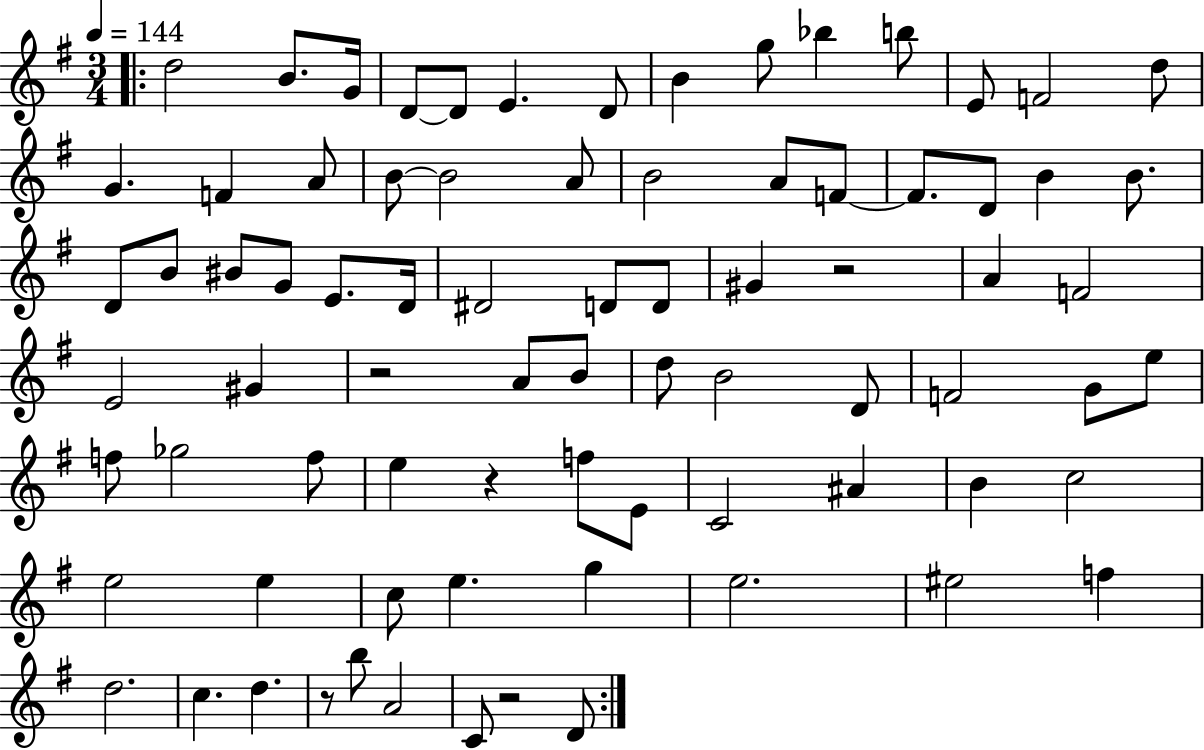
X:1
T:
M:3/4
L:1/8
Q:1/4=144
K:G
|: d4 B3/2 G/2 | D- D E3 D | B2 g _b2 =b | E =F4 d |
G3 =F2 A | B- B4 A | B4 A =F- | =F3/2 D B2 B3/2 |
D B ^B G E3/2 D/2 | ^D4 =D =D | ^G2 z4 | A2 =F4 |
E4 ^G2 | z4 A B | d B4 D | =F4 G e |
=f _g4 =f | e2 z2 =f E | C4 ^A2 | B2 c4 |
e4 e2 | c e3 g2 | e6 | ^e4 =f2 |
d6 | c3 d3 | z b A4 | C z4 D :|